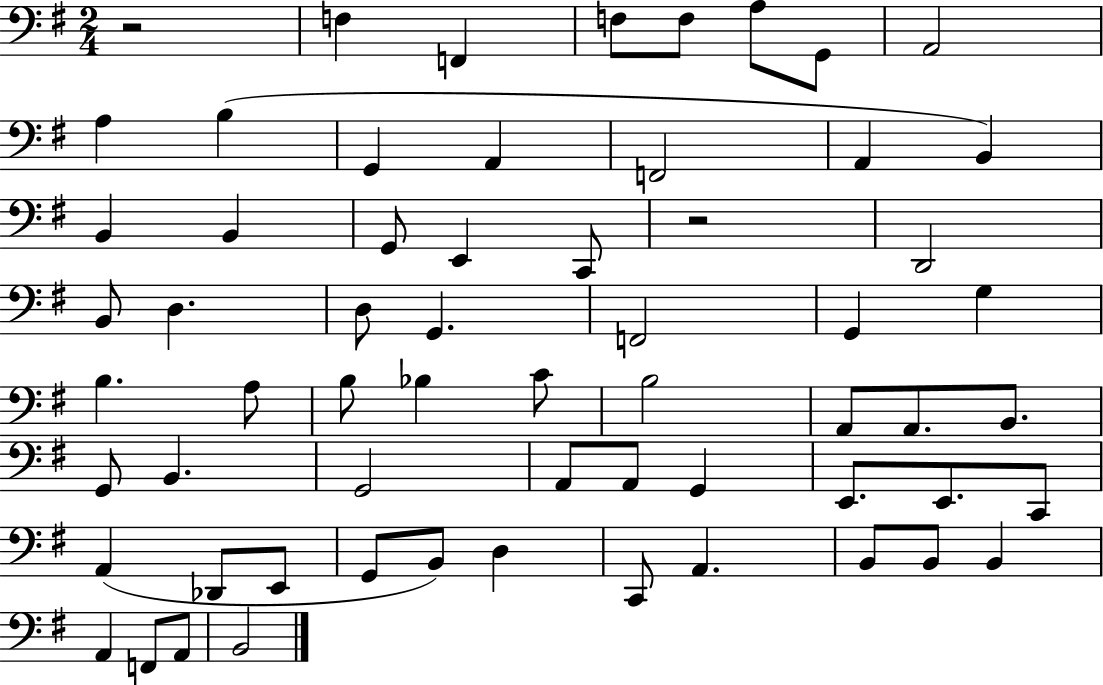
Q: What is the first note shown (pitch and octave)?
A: F3